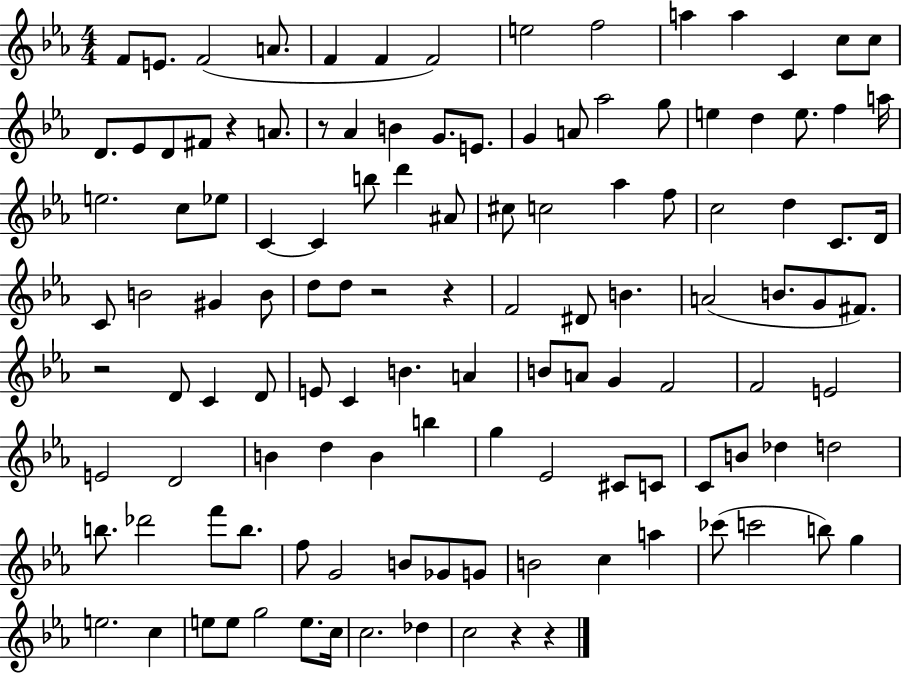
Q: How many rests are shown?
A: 7